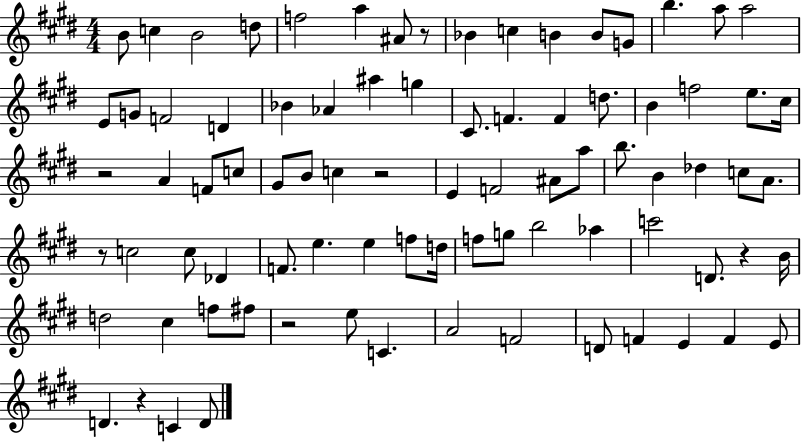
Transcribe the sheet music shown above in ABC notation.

X:1
T:
M:4/4
L:1/8
K:E
B =c2 B4 =d | =f4 a2 ^A z | _B2 =c2 =B2 =B =G | b3 a a4 |
E =G =F4 =D2 | _B2 _A2 ^a2 =g2 | C3/2 =F3 =F2 =d3/2 | B2 =f4 e3/2 c/2 |
z4 A2 =F =c | G B =c2 z4 | E2 =F4 ^A =a | b3/2 B2 _d2 =c A3/2 |
z =c4 =c _D2 | =F3/2 e3 e2 =f =d/2 | =f =g b4 _a2 | =c'4 =D3/2 z2 B/2 |
=d4 c2 =f ^f | z4 e =C3 | A4 =F4 | =D =F2 E2 =F2 E |
=D3 z2 =C2 =D |]